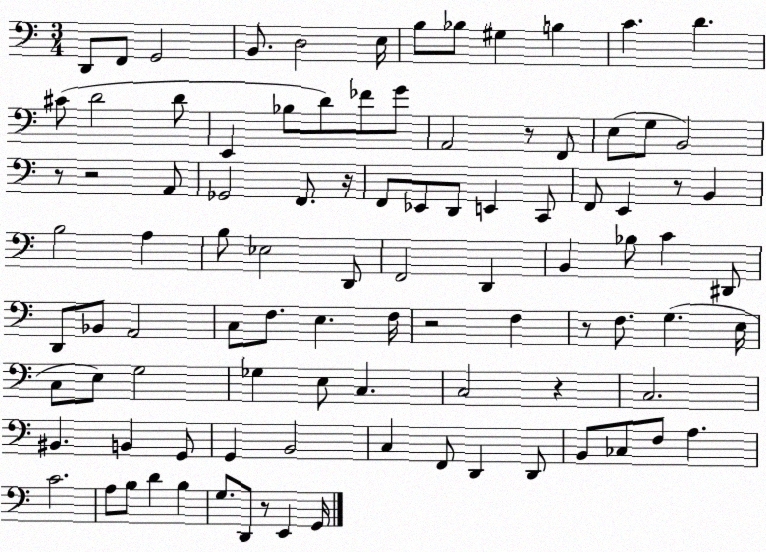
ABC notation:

X:1
T:
M:3/4
L:1/8
K:C clef=bass
D,, F,, G,,4 | B,,3/2 D,4 E,/2 | B, _B, ^G,2 =B,2 | C3 D3 |
(^C D4 D | E,,2 _B, D) _F G | A,,4 z F,, | (E, G, B,,4) |
z z4 A,, | _G,,4 F,,3/2 z/2 | F,, _E,, D,, =E,,2 C,, | F,, E,,2 z B,,2 |
B,4 A,2 | B, _E,4 D,, | F,,4 D,,2 | B,,2 _B, C2 ^D,, |
D,, _B,, A,,4 | C, F,3/2 E,3 F,/2 | z4 F,2 | z F,3/2 (G,3 E,/2 |
C, E,) G,4 | _G,2 E, C,3 | C,4 z2 | C,6 |
^B,,3 =B,,2 G,, | G,,2 B,,4 | C,2 F,, D,,2 D,, | B,, _C, F, A,3 |
C6 | A, B, D2 B,2 | G,3/2 D,, z E,,2 G,,/2 |]